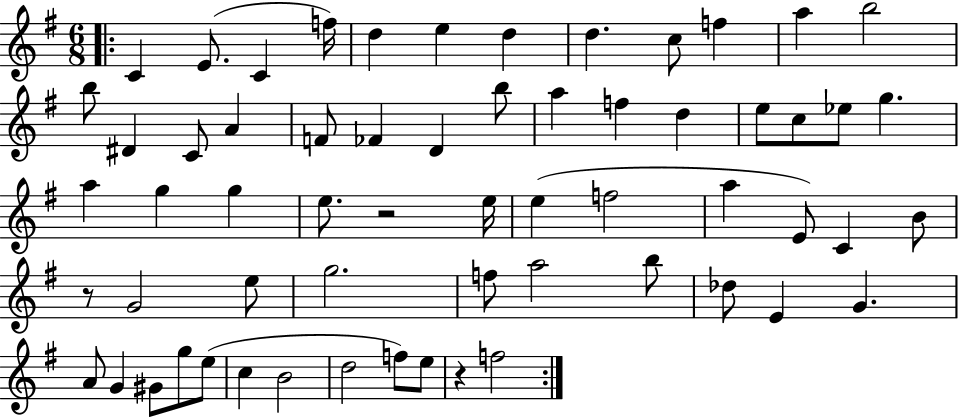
X:1
T:
M:6/8
L:1/8
K:G
|: C2 (E3/2 C2 =f/2) | d2 e2 d2 | d3 c =f2 | a2 b4 |
b ^D2 C A2 | =F _F2 D2 b | a2 =f2 d2 | e c _e g3 |
a2 g2 g2 | e3/2 z4 e/2 | (e2 =f4 | a2 E) C2 B |
z G4 e | g6 | =f a4 b | _d E2 G3 |
A G2 ^G =g (e | c2 B4 | d4 =f) e | z2 =f4 :|